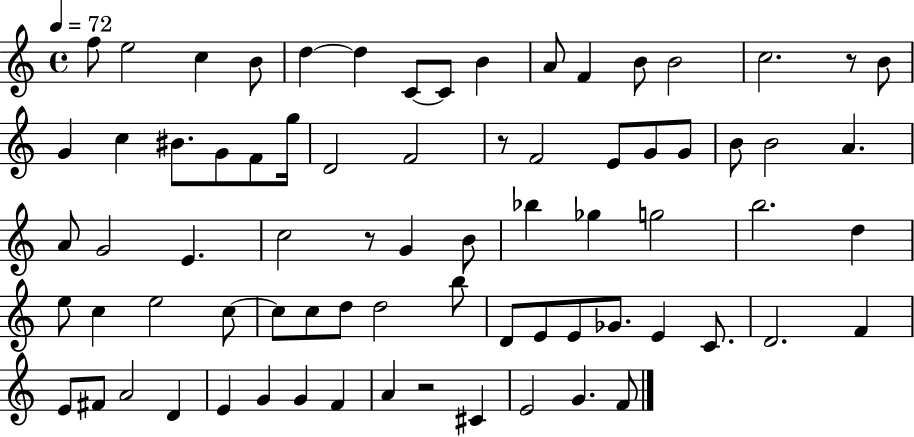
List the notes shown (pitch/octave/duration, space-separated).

F5/e E5/h C5/q B4/e D5/q D5/q C4/e C4/e B4/q A4/e F4/q B4/e B4/h C5/h. R/e B4/e G4/q C5/q B#4/e. G4/e F4/e G5/s D4/h F4/h R/e F4/h E4/e G4/e G4/e B4/e B4/h A4/q. A4/e G4/h E4/q. C5/h R/e G4/q B4/e Bb5/q Gb5/q G5/h B5/h. D5/q E5/e C5/q E5/h C5/e C5/e C5/e D5/e D5/h B5/e D4/e E4/e E4/e Gb4/e. E4/q C4/e. D4/h. F4/q E4/e F#4/e A4/h D4/q E4/q G4/q G4/q F4/q A4/q R/h C#4/q E4/h G4/q. F4/e